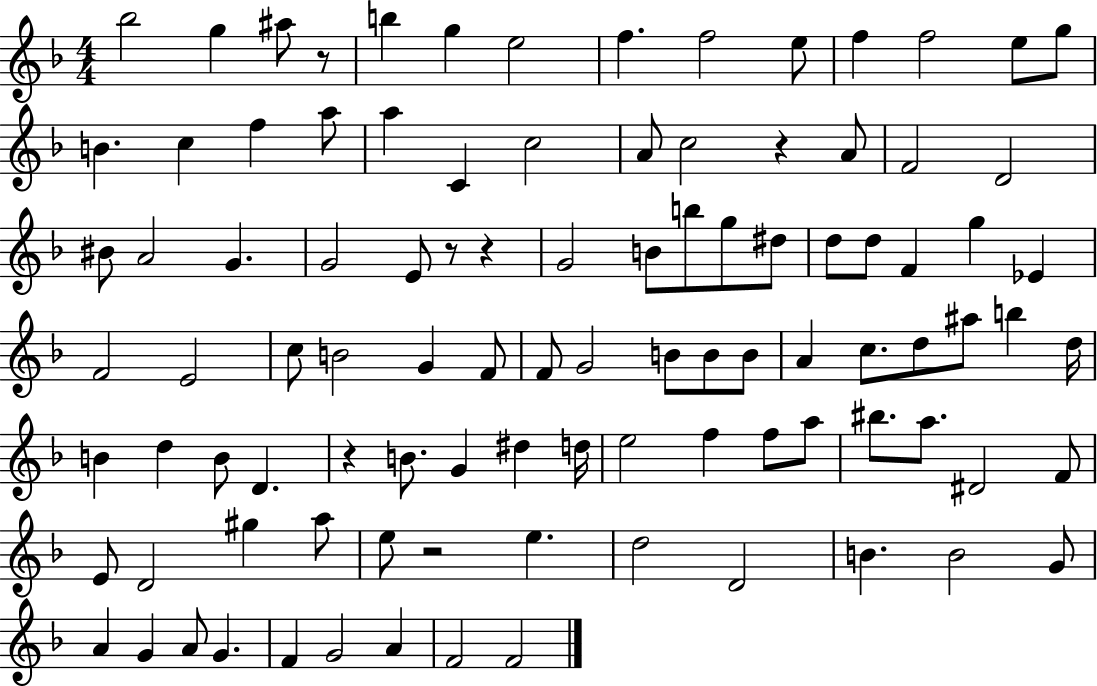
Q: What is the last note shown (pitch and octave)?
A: F4